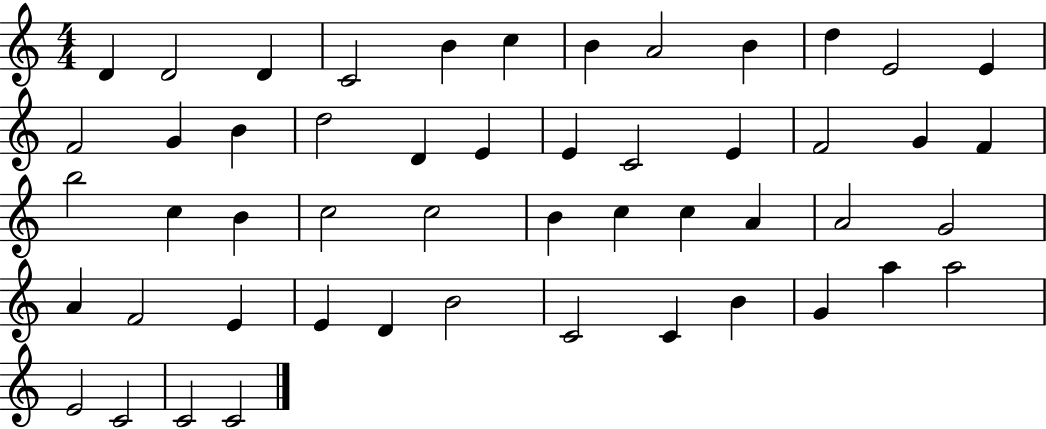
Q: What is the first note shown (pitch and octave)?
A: D4